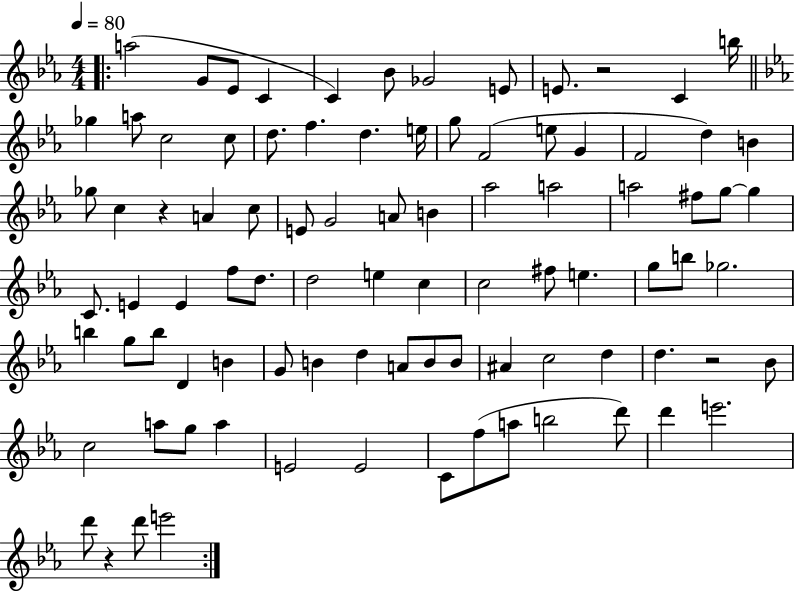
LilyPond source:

{
  \clef treble
  \numericTimeSignature
  \time 4/4
  \key ees \major
  \tempo 4 = 80
  \repeat volta 2 { \bar ".|:" a''2( g'8 ees'8 c'4 | c'4) bes'8 ges'2 e'8 | e'8. r2 c'4 b''16 | \bar "||" \break \key ees \major ges''4 a''8 c''2 c''8 | d''8. f''4. d''4. e''16 | g''8 f'2( e''8 g'4 | f'2 d''4) b'4 | \break ges''8 c''4 r4 a'4 c''8 | e'8 g'2 a'8 b'4 | aes''2 a''2 | a''2 fis''8 g''8~ g''4 | \break c'8. e'4 e'4 f''8 d''8. | d''2 e''4 c''4 | c''2 fis''8 e''4. | g''8 b''8 ges''2. | \break b''4 g''8 b''8 d'4 b'4 | g'8 b'4 d''4 a'8 b'8 b'8 | ais'4 c''2 d''4 | d''4. r2 bes'8 | \break c''2 a''8 g''8 a''4 | e'2 e'2 | c'8 f''8( a''8 b''2 d'''8) | d'''4 e'''2. | \break d'''8 r4 d'''8 e'''2 | }
}